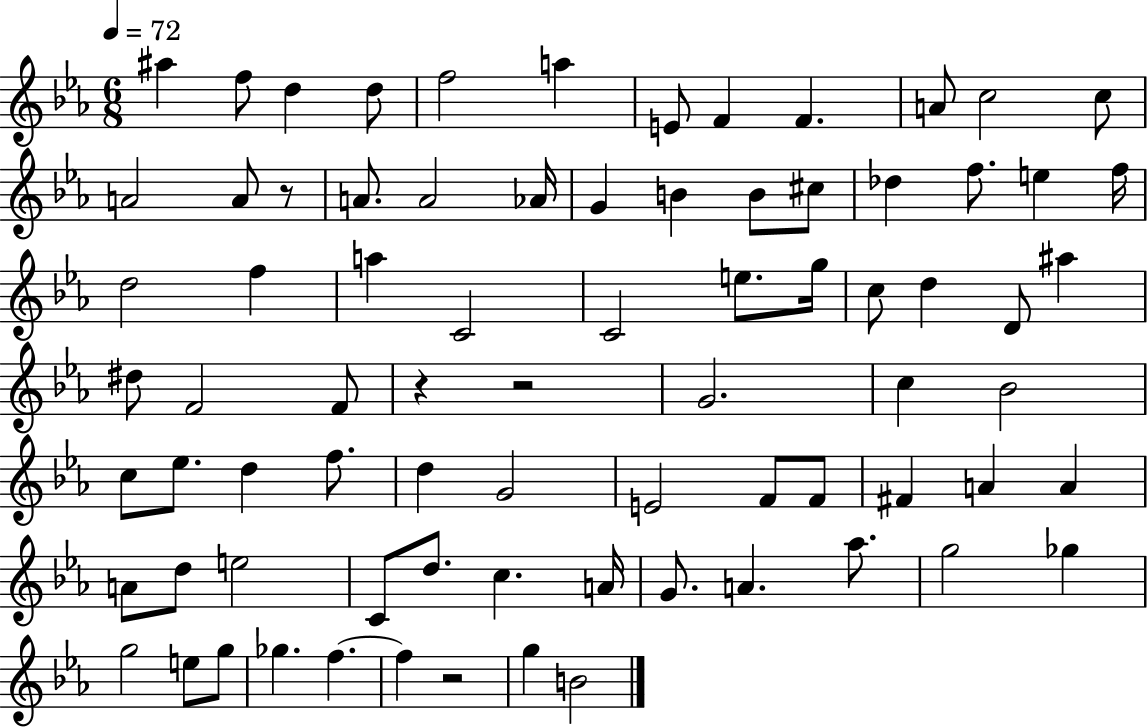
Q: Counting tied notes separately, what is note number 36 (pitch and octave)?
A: A#5